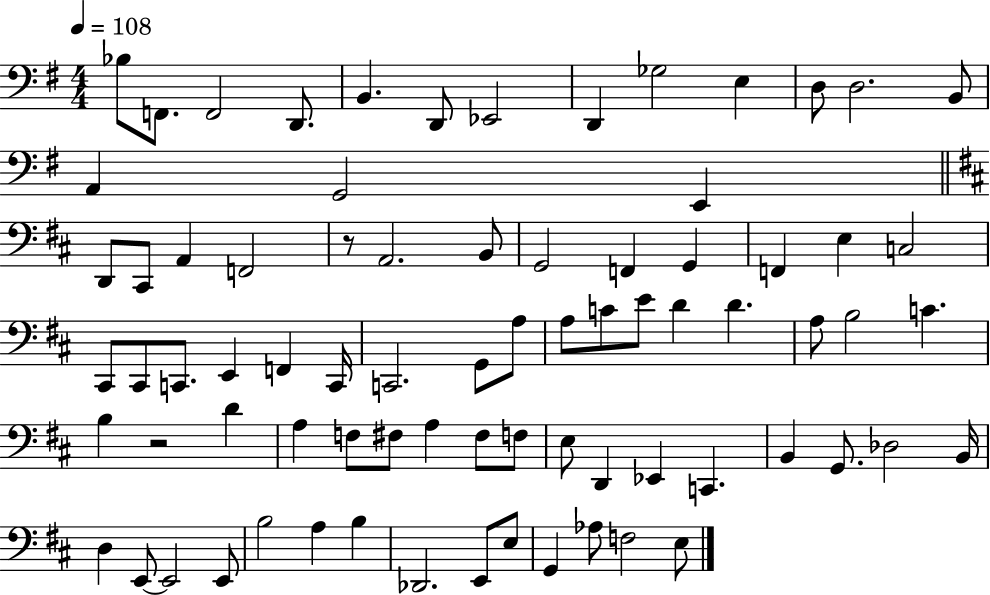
X:1
T:
M:4/4
L:1/8
Q:1/4=108
K:G clef=bass
_B, =F,,3/2 =F,,4 D,,3/2 | B,,3 D,, _E,,4 | D,,2 _G,4 E,2 | D, D,6 B,, |
A,,2 G,,4 E,,2 ||
K:D clef=bass
D,, C,, A,,2 =F,,4 | z A,,6 B,, | G,,4 =F,,2 G,,2 | =F,,2 E,2 =C,4 |
C,, C,, =C,,3/2 E,,2 =F,,2 =C,,/2 | =C,,6 G,, A, | A, =C E D2 D3 | A, B,4 =C3 |
B,2 z4 D2 | A,2 =F, ^F, A,2 ^F, =F, | E, D,,2 _E,,2 =C,,3 | B,,2 G,,3/2 _D,4 B,,/2 |
D,2 E,,- E,,4 E,, | B,4 A,2 B,2 | _D,,6 E,, E, | G,,2 _A, =F,4 E, |]